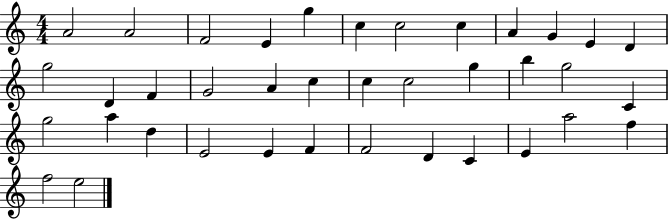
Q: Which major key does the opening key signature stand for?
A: C major